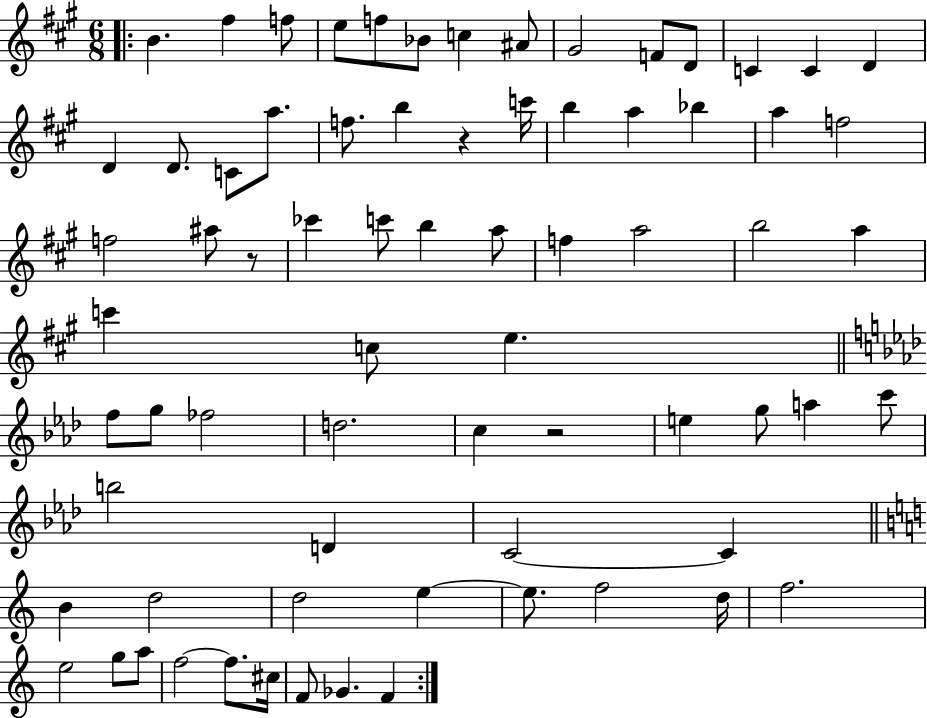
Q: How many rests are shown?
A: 3